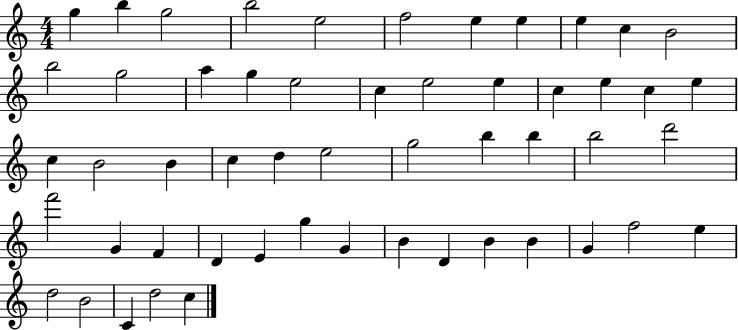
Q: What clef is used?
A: treble